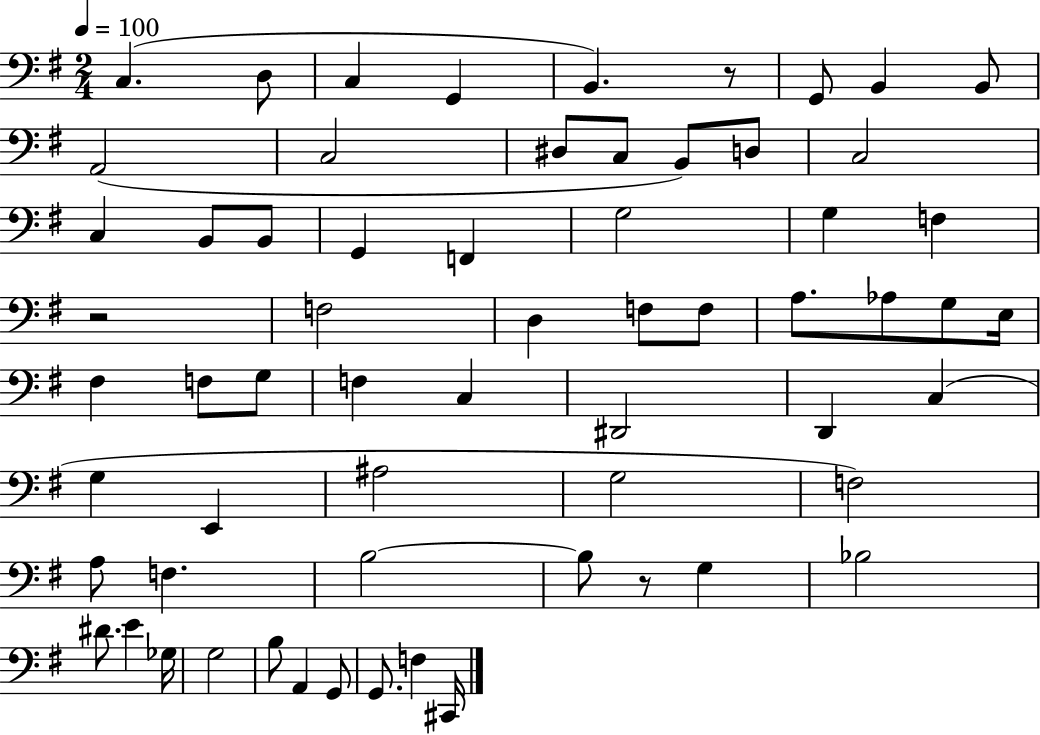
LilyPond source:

{
  \clef bass
  \numericTimeSignature
  \time 2/4
  \key g \major
  \tempo 4 = 100
  c4.( d8 | c4 g,4 | b,4.) r8 | g,8 b,4 b,8 | \break a,2( | c2 | dis8 c8 b,8) d8 | c2 | \break c4 b,8 b,8 | g,4 f,4 | g2 | g4 f4 | \break r2 | f2 | d4 f8 f8 | a8. aes8 g8 e16 | \break fis4 f8 g8 | f4 c4 | dis,2 | d,4 c4( | \break g4 e,4 | ais2 | g2 | f2) | \break a8 f4. | b2~ | b8 r8 g4 | bes2 | \break dis'8. e'4 ges16 | g2 | b8 a,4 g,8 | g,8. f4 cis,16 | \break \bar "|."
}